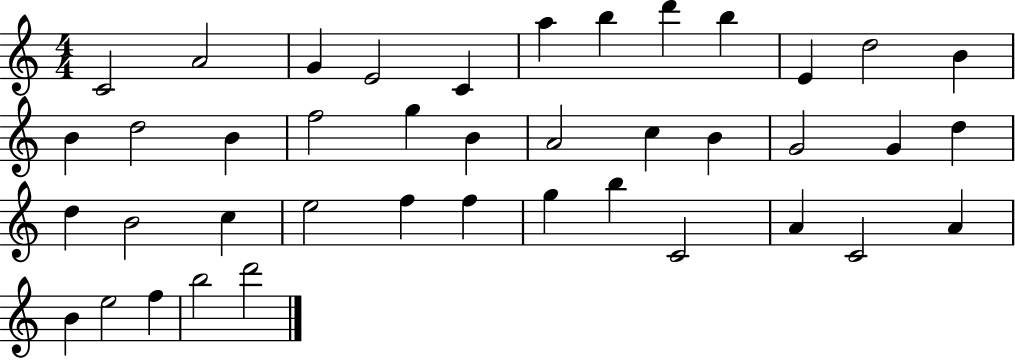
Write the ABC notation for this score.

X:1
T:
M:4/4
L:1/8
K:C
C4 A4 | G2 E4 C2 | a2 b2 d'2 b2 | E2 d4 B2 |
B2 d4 B2 | f4 g2 B2 | A4 c2 B2 | G4 G2 d2 |
d2 B4 c2 | e4 f2 f2 | g2 b2 C4 | A2 C4 A2 |
B2 e4 f2 | b4 d'4 |]